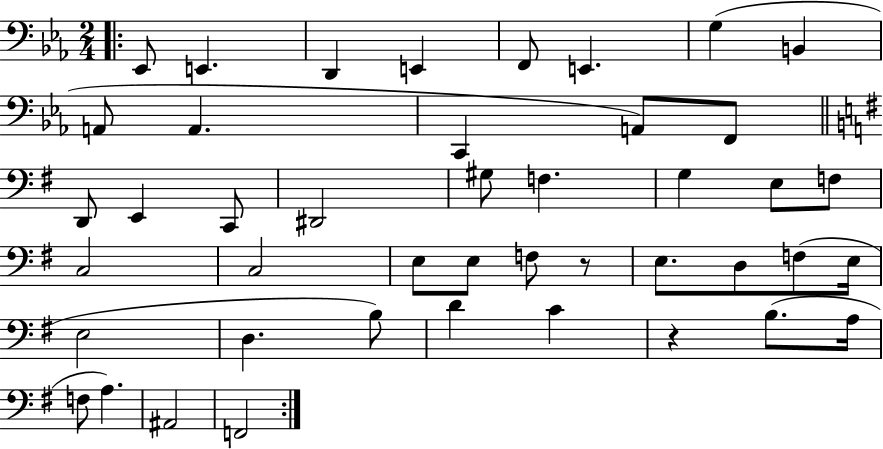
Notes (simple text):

Eb2/e E2/q. D2/q E2/q F2/e E2/q. G3/q B2/q A2/e A2/q. C2/q A2/e F2/e D2/e E2/q C2/e D#2/h G#3/e F3/q. G3/q E3/e F3/e C3/h C3/h E3/e E3/e F3/e R/e E3/e. D3/e F3/e E3/s E3/h D3/q. B3/e D4/q C4/q R/q B3/e. A3/s F3/e A3/q. A#2/h F2/h